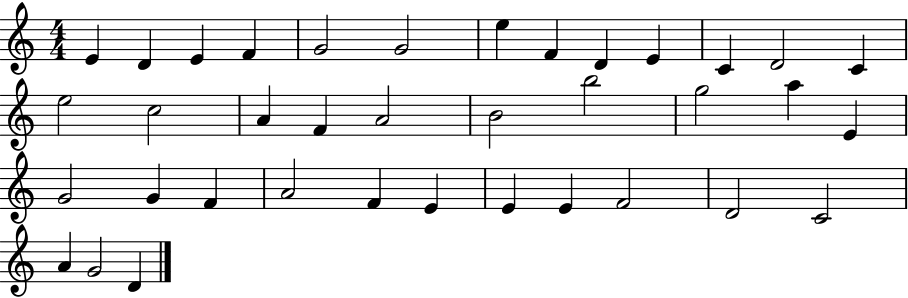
E4/q D4/q E4/q F4/q G4/h G4/h E5/q F4/q D4/q E4/q C4/q D4/h C4/q E5/h C5/h A4/q F4/q A4/h B4/h B5/h G5/h A5/q E4/q G4/h G4/q F4/q A4/h F4/q E4/q E4/q E4/q F4/h D4/h C4/h A4/q G4/h D4/q